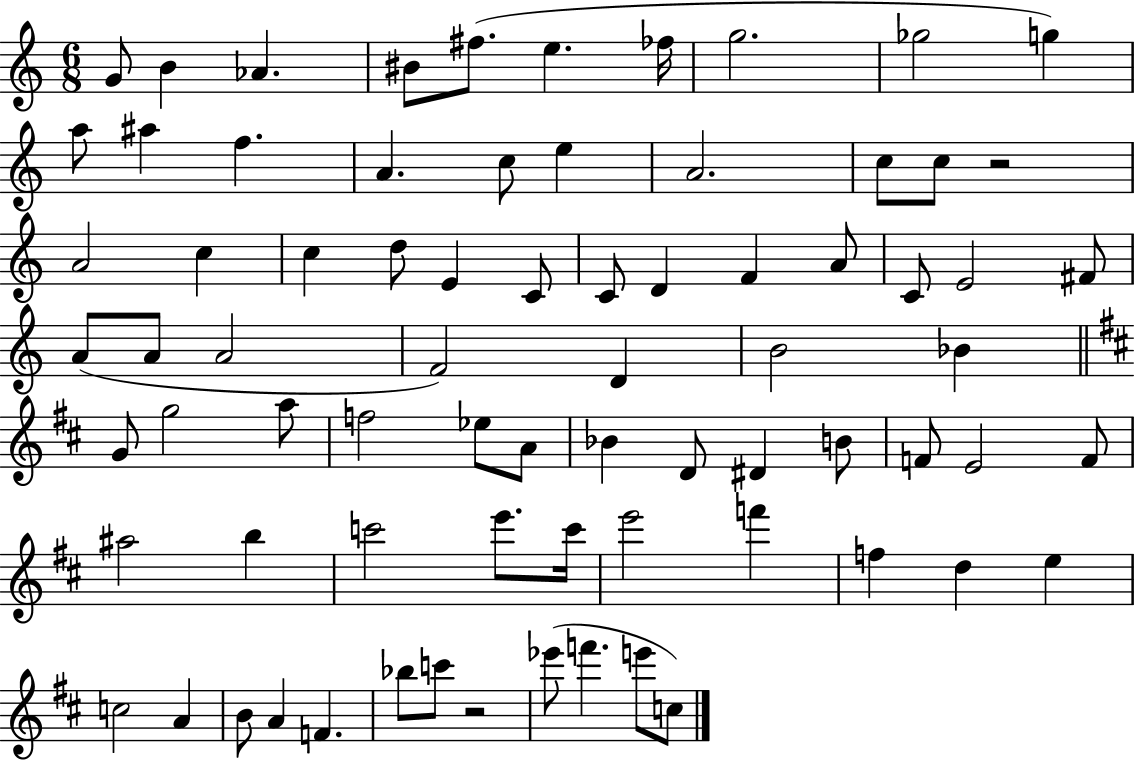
X:1
T:
M:6/8
L:1/8
K:C
G B2 _A3 | ^B (^f3/2 e3 _f/2 | g6 | _g4 =g2) |
a ^a2 f3 | A3 c e2 | A6 | c c z4 |
A4 c2 | c2 d E2 C | C D2 F2 A | C E4 ^F |
(A A A4 | F4) D2 | B4 _B2 ||
K:D
G g4 a | =f4 _e A | _B2 D ^D2 =B | =F E4 =F |
^a4 b2 | =c'4 e'3/2 =c'/2 | e'4 =f'2 | =f2 d2 e2 |
=c4 A2 | B A2 =F3 | _b =c' z4 | (_e' =f'3 =e' =c) |]